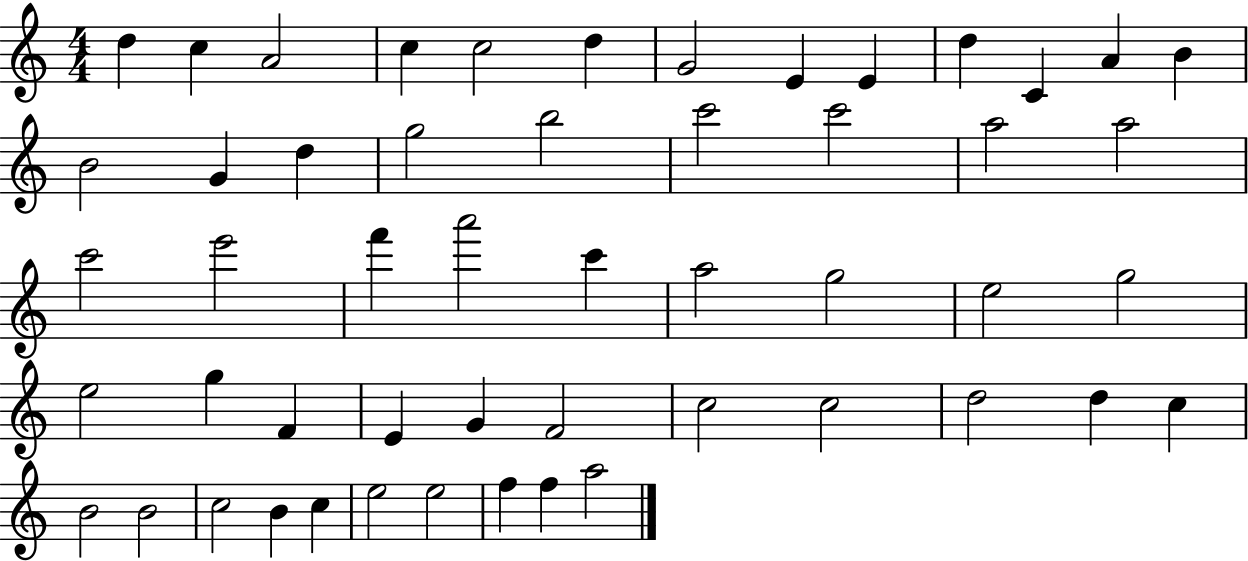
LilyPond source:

{
  \clef treble
  \numericTimeSignature
  \time 4/4
  \key c \major
  d''4 c''4 a'2 | c''4 c''2 d''4 | g'2 e'4 e'4 | d''4 c'4 a'4 b'4 | \break b'2 g'4 d''4 | g''2 b''2 | c'''2 c'''2 | a''2 a''2 | \break c'''2 e'''2 | f'''4 a'''2 c'''4 | a''2 g''2 | e''2 g''2 | \break e''2 g''4 f'4 | e'4 g'4 f'2 | c''2 c''2 | d''2 d''4 c''4 | \break b'2 b'2 | c''2 b'4 c''4 | e''2 e''2 | f''4 f''4 a''2 | \break \bar "|."
}